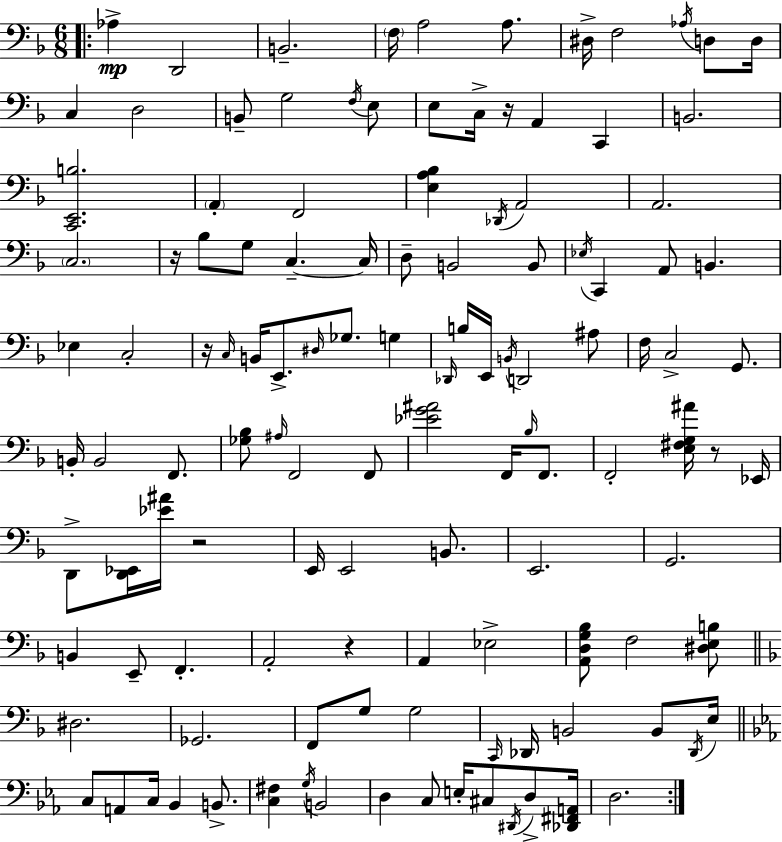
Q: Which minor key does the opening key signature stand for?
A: D minor